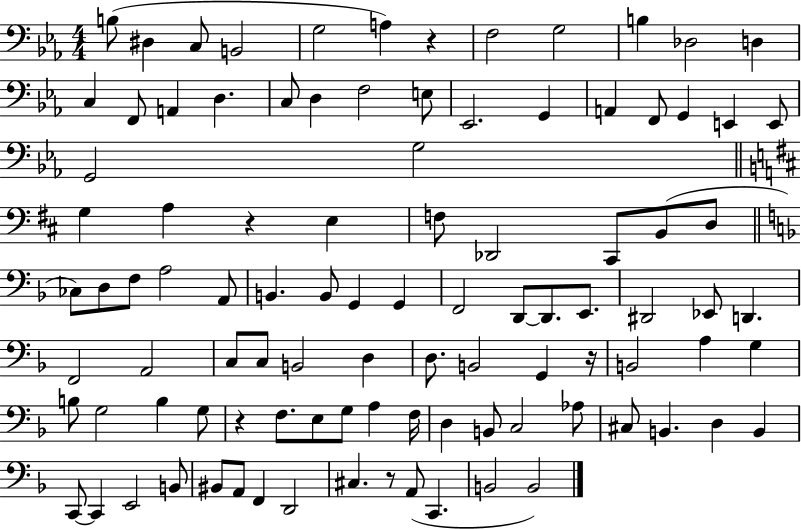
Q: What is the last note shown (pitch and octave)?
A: B2